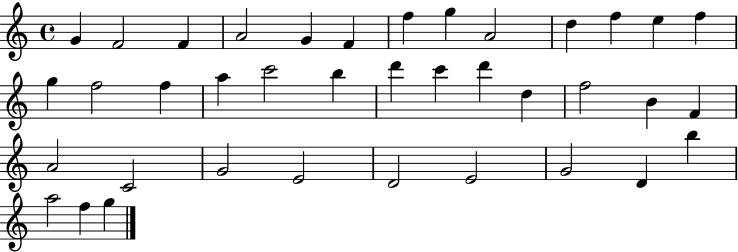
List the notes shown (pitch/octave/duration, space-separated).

G4/q F4/h F4/q A4/h G4/q F4/q F5/q G5/q A4/h D5/q F5/q E5/q F5/q G5/q F5/h F5/q A5/q C6/h B5/q D6/q C6/q D6/q D5/q F5/h B4/q F4/q A4/h C4/h G4/h E4/h D4/h E4/h G4/h D4/q B5/q A5/h F5/q G5/q